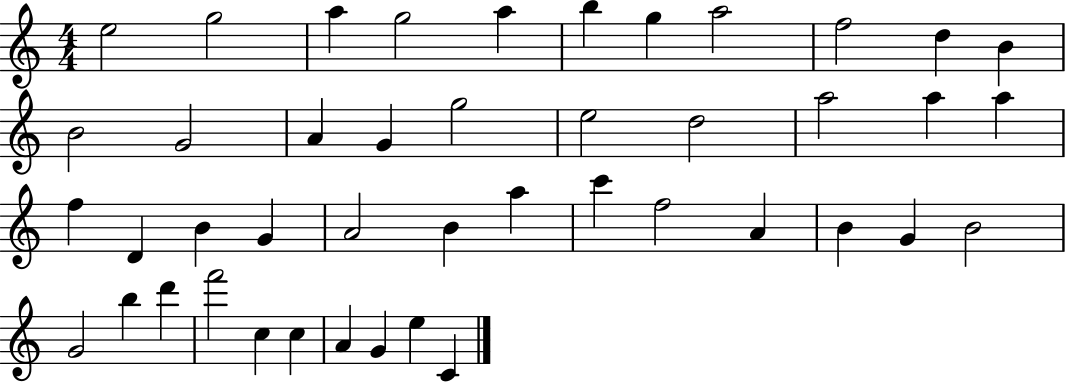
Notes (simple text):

E5/h G5/h A5/q G5/h A5/q B5/q G5/q A5/h F5/h D5/q B4/q B4/h G4/h A4/q G4/q G5/h E5/h D5/h A5/h A5/q A5/q F5/q D4/q B4/q G4/q A4/h B4/q A5/q C6/q F5/h A4/q B4/q G4/q B4/h G4/h B5/q D6/q F6/h C5/q C5/q A4/q G4/q E5/q C4/q